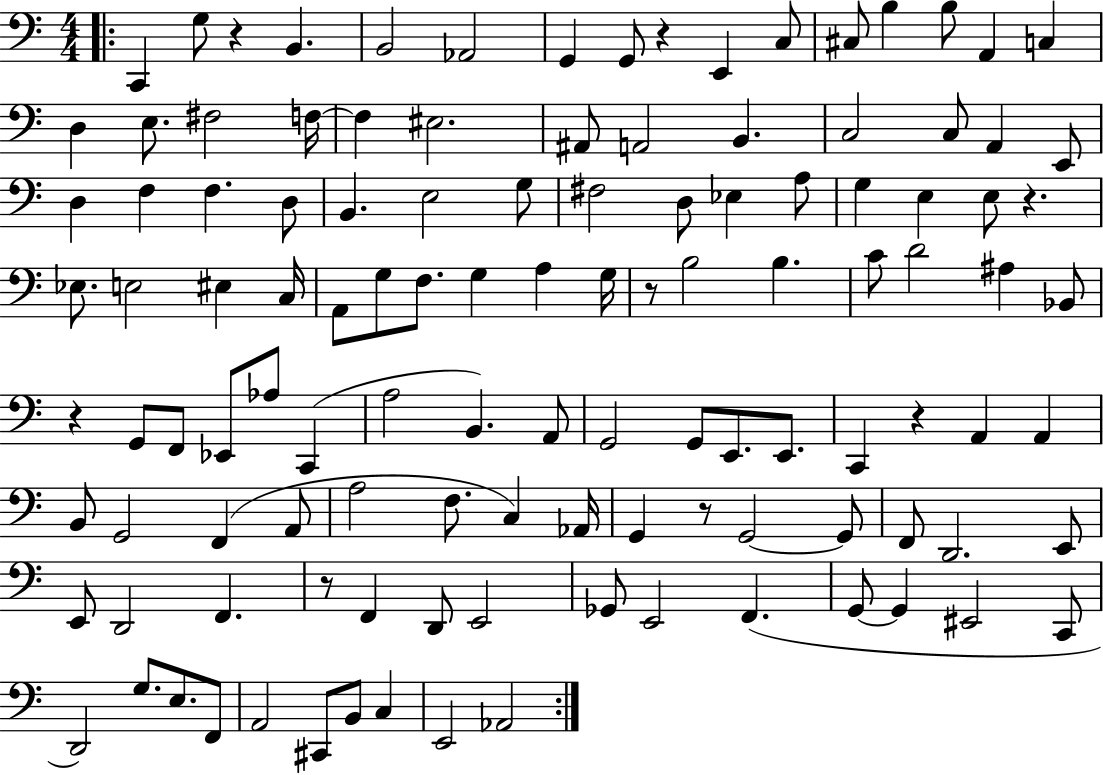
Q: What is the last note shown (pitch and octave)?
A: Ab2